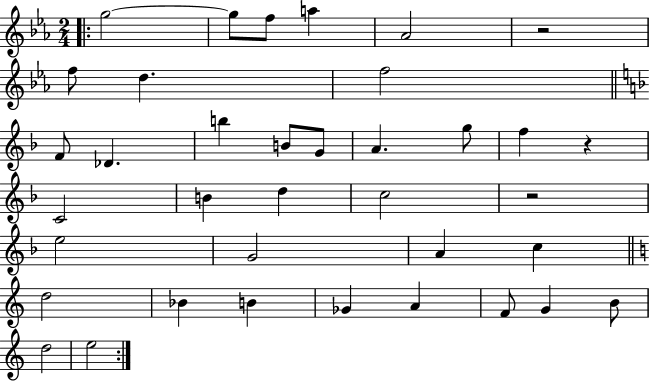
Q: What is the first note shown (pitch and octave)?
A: G5